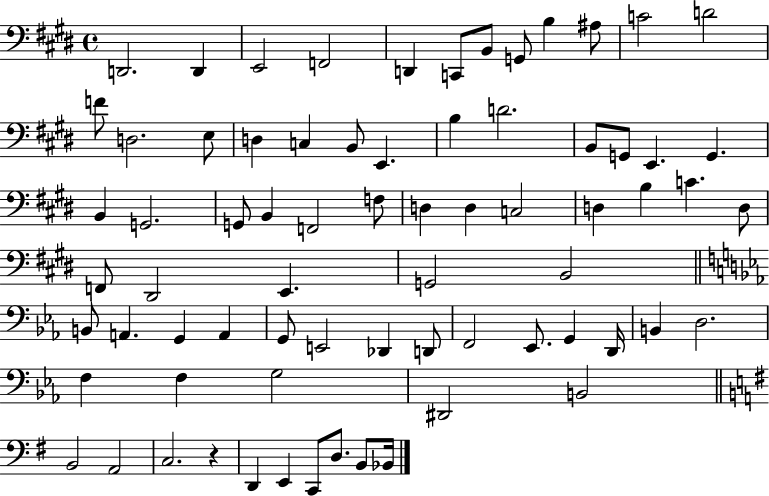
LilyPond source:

{
  \clef bass
  \time 4/4
  \defaultTimeSignature
  \key e \major
  d,2. d,4 | e,2 f,2 | d,4 c,8 b,8 g,8 b4 ais8 | c'2 d'2 | \break f'8 d2. e8 | d4 c4 b,8 e,4. | b4 d'2. | b,8 g,8 e,4. g,4. | \break b,4 g,2. | g,8 b,4 f,2 f8 | d4 d4 c2 | d4 b4 c'4. d8 | \break f,8 dis,2 e,4. | g,2 b,2 | \bar "||" \break \key ees \major b,8 a,4. g,4 a,4 | g,8 e,2 des,4 d,8 | f,2 ees,8. g,4 d,16 | b,4 d2. | \break f4 f4 g2 | dis,2 b,2 | \bar "||" \break \key g \major b,2 a,2 | c2. r4 | d,4 e,4 c,8 d8. b,8 bes,16 | \bar "|."
}